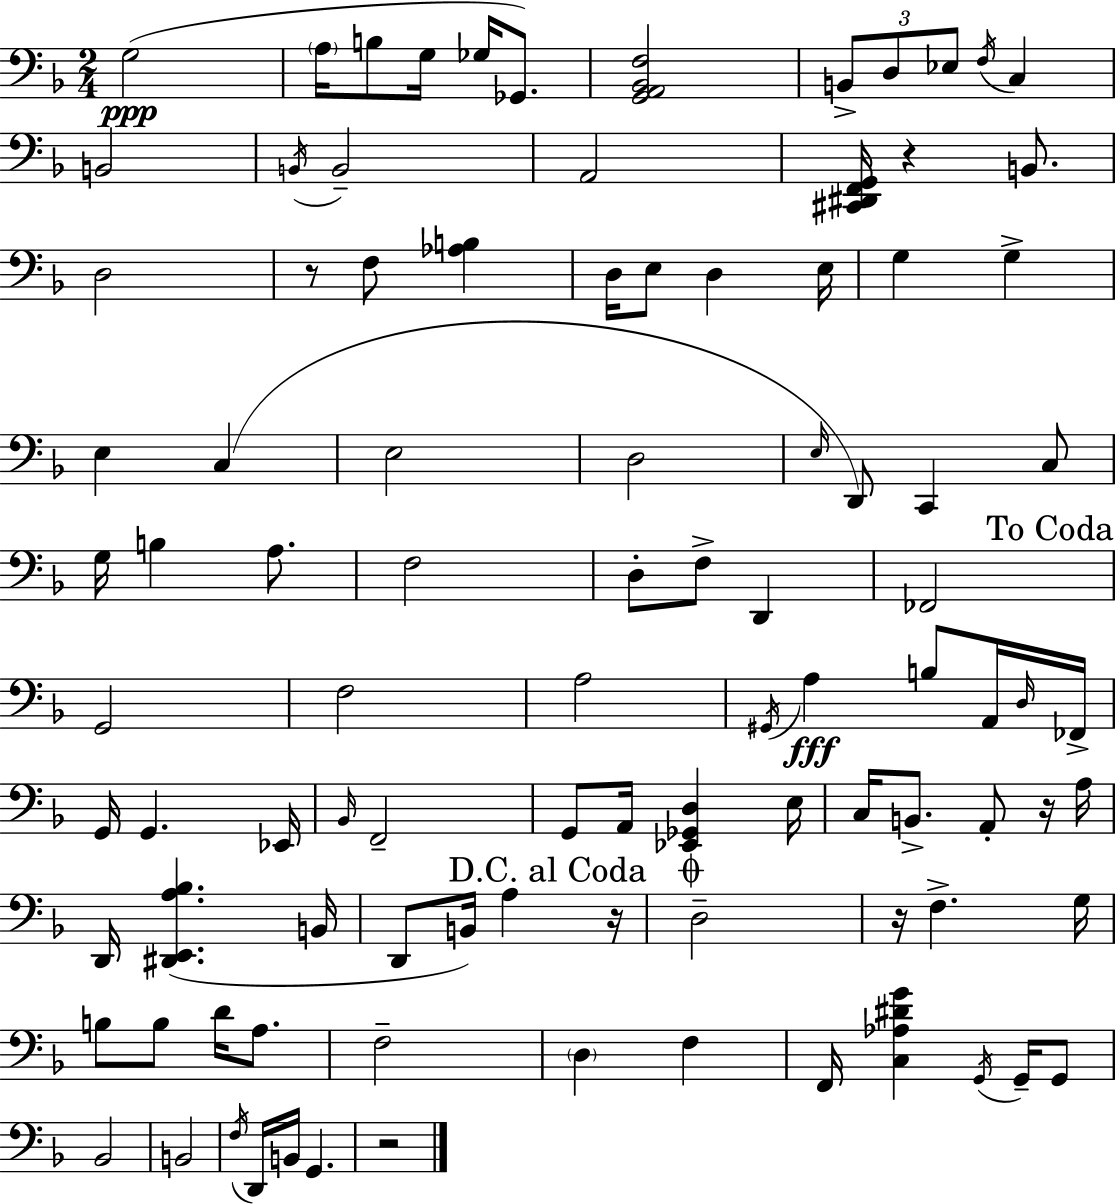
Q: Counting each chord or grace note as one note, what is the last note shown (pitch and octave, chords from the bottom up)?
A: G2